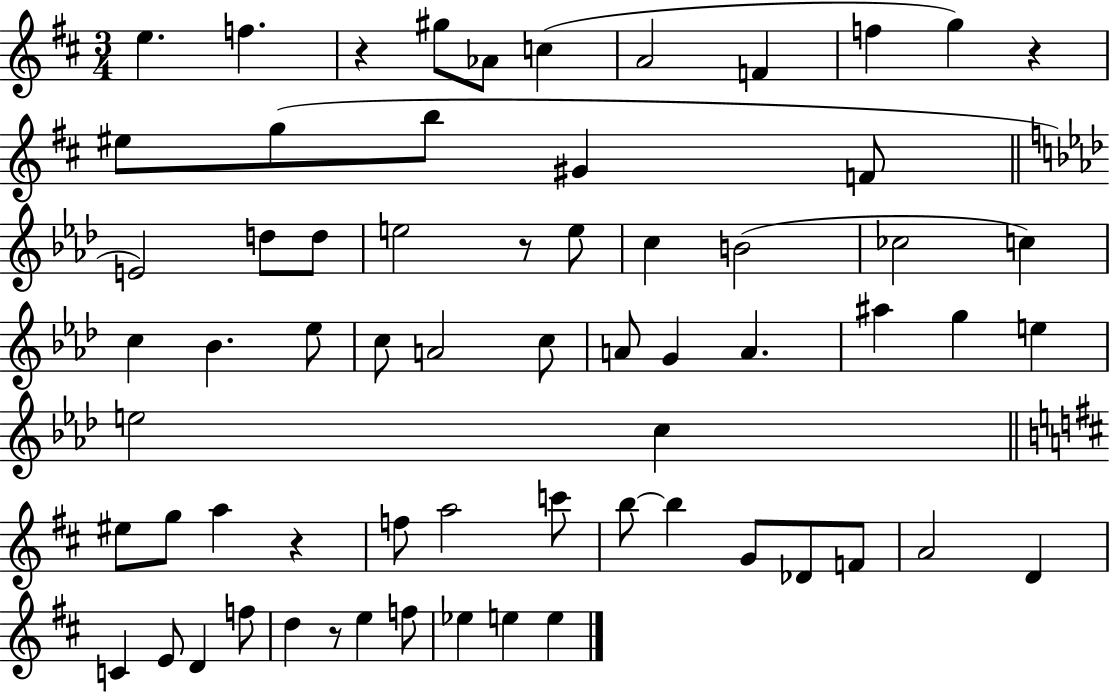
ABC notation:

X:1
T:
M:3/4
L:1/8
K:D
e3 =f3 | z2 ^g _A (=c2 | A4 =F2 | =f2 g2) z2 |
^e (g b ^G2 =F ||
K:Fm
=E4) =d =d | =e4 z =e | c2 (=B4 | _c4 =c2) |
c2 B3 e | c =A4 c | =A G2 =A3 | ^a2 g2 =e2 |
=e4 c2 ||
K:D
^e g a2 z2 | =f a4 =c' | b- b2 G _D =F | A4 D2 |
=C2 E D2 =f | d2 z e2 =f | _e2 =e2 =e2 |]